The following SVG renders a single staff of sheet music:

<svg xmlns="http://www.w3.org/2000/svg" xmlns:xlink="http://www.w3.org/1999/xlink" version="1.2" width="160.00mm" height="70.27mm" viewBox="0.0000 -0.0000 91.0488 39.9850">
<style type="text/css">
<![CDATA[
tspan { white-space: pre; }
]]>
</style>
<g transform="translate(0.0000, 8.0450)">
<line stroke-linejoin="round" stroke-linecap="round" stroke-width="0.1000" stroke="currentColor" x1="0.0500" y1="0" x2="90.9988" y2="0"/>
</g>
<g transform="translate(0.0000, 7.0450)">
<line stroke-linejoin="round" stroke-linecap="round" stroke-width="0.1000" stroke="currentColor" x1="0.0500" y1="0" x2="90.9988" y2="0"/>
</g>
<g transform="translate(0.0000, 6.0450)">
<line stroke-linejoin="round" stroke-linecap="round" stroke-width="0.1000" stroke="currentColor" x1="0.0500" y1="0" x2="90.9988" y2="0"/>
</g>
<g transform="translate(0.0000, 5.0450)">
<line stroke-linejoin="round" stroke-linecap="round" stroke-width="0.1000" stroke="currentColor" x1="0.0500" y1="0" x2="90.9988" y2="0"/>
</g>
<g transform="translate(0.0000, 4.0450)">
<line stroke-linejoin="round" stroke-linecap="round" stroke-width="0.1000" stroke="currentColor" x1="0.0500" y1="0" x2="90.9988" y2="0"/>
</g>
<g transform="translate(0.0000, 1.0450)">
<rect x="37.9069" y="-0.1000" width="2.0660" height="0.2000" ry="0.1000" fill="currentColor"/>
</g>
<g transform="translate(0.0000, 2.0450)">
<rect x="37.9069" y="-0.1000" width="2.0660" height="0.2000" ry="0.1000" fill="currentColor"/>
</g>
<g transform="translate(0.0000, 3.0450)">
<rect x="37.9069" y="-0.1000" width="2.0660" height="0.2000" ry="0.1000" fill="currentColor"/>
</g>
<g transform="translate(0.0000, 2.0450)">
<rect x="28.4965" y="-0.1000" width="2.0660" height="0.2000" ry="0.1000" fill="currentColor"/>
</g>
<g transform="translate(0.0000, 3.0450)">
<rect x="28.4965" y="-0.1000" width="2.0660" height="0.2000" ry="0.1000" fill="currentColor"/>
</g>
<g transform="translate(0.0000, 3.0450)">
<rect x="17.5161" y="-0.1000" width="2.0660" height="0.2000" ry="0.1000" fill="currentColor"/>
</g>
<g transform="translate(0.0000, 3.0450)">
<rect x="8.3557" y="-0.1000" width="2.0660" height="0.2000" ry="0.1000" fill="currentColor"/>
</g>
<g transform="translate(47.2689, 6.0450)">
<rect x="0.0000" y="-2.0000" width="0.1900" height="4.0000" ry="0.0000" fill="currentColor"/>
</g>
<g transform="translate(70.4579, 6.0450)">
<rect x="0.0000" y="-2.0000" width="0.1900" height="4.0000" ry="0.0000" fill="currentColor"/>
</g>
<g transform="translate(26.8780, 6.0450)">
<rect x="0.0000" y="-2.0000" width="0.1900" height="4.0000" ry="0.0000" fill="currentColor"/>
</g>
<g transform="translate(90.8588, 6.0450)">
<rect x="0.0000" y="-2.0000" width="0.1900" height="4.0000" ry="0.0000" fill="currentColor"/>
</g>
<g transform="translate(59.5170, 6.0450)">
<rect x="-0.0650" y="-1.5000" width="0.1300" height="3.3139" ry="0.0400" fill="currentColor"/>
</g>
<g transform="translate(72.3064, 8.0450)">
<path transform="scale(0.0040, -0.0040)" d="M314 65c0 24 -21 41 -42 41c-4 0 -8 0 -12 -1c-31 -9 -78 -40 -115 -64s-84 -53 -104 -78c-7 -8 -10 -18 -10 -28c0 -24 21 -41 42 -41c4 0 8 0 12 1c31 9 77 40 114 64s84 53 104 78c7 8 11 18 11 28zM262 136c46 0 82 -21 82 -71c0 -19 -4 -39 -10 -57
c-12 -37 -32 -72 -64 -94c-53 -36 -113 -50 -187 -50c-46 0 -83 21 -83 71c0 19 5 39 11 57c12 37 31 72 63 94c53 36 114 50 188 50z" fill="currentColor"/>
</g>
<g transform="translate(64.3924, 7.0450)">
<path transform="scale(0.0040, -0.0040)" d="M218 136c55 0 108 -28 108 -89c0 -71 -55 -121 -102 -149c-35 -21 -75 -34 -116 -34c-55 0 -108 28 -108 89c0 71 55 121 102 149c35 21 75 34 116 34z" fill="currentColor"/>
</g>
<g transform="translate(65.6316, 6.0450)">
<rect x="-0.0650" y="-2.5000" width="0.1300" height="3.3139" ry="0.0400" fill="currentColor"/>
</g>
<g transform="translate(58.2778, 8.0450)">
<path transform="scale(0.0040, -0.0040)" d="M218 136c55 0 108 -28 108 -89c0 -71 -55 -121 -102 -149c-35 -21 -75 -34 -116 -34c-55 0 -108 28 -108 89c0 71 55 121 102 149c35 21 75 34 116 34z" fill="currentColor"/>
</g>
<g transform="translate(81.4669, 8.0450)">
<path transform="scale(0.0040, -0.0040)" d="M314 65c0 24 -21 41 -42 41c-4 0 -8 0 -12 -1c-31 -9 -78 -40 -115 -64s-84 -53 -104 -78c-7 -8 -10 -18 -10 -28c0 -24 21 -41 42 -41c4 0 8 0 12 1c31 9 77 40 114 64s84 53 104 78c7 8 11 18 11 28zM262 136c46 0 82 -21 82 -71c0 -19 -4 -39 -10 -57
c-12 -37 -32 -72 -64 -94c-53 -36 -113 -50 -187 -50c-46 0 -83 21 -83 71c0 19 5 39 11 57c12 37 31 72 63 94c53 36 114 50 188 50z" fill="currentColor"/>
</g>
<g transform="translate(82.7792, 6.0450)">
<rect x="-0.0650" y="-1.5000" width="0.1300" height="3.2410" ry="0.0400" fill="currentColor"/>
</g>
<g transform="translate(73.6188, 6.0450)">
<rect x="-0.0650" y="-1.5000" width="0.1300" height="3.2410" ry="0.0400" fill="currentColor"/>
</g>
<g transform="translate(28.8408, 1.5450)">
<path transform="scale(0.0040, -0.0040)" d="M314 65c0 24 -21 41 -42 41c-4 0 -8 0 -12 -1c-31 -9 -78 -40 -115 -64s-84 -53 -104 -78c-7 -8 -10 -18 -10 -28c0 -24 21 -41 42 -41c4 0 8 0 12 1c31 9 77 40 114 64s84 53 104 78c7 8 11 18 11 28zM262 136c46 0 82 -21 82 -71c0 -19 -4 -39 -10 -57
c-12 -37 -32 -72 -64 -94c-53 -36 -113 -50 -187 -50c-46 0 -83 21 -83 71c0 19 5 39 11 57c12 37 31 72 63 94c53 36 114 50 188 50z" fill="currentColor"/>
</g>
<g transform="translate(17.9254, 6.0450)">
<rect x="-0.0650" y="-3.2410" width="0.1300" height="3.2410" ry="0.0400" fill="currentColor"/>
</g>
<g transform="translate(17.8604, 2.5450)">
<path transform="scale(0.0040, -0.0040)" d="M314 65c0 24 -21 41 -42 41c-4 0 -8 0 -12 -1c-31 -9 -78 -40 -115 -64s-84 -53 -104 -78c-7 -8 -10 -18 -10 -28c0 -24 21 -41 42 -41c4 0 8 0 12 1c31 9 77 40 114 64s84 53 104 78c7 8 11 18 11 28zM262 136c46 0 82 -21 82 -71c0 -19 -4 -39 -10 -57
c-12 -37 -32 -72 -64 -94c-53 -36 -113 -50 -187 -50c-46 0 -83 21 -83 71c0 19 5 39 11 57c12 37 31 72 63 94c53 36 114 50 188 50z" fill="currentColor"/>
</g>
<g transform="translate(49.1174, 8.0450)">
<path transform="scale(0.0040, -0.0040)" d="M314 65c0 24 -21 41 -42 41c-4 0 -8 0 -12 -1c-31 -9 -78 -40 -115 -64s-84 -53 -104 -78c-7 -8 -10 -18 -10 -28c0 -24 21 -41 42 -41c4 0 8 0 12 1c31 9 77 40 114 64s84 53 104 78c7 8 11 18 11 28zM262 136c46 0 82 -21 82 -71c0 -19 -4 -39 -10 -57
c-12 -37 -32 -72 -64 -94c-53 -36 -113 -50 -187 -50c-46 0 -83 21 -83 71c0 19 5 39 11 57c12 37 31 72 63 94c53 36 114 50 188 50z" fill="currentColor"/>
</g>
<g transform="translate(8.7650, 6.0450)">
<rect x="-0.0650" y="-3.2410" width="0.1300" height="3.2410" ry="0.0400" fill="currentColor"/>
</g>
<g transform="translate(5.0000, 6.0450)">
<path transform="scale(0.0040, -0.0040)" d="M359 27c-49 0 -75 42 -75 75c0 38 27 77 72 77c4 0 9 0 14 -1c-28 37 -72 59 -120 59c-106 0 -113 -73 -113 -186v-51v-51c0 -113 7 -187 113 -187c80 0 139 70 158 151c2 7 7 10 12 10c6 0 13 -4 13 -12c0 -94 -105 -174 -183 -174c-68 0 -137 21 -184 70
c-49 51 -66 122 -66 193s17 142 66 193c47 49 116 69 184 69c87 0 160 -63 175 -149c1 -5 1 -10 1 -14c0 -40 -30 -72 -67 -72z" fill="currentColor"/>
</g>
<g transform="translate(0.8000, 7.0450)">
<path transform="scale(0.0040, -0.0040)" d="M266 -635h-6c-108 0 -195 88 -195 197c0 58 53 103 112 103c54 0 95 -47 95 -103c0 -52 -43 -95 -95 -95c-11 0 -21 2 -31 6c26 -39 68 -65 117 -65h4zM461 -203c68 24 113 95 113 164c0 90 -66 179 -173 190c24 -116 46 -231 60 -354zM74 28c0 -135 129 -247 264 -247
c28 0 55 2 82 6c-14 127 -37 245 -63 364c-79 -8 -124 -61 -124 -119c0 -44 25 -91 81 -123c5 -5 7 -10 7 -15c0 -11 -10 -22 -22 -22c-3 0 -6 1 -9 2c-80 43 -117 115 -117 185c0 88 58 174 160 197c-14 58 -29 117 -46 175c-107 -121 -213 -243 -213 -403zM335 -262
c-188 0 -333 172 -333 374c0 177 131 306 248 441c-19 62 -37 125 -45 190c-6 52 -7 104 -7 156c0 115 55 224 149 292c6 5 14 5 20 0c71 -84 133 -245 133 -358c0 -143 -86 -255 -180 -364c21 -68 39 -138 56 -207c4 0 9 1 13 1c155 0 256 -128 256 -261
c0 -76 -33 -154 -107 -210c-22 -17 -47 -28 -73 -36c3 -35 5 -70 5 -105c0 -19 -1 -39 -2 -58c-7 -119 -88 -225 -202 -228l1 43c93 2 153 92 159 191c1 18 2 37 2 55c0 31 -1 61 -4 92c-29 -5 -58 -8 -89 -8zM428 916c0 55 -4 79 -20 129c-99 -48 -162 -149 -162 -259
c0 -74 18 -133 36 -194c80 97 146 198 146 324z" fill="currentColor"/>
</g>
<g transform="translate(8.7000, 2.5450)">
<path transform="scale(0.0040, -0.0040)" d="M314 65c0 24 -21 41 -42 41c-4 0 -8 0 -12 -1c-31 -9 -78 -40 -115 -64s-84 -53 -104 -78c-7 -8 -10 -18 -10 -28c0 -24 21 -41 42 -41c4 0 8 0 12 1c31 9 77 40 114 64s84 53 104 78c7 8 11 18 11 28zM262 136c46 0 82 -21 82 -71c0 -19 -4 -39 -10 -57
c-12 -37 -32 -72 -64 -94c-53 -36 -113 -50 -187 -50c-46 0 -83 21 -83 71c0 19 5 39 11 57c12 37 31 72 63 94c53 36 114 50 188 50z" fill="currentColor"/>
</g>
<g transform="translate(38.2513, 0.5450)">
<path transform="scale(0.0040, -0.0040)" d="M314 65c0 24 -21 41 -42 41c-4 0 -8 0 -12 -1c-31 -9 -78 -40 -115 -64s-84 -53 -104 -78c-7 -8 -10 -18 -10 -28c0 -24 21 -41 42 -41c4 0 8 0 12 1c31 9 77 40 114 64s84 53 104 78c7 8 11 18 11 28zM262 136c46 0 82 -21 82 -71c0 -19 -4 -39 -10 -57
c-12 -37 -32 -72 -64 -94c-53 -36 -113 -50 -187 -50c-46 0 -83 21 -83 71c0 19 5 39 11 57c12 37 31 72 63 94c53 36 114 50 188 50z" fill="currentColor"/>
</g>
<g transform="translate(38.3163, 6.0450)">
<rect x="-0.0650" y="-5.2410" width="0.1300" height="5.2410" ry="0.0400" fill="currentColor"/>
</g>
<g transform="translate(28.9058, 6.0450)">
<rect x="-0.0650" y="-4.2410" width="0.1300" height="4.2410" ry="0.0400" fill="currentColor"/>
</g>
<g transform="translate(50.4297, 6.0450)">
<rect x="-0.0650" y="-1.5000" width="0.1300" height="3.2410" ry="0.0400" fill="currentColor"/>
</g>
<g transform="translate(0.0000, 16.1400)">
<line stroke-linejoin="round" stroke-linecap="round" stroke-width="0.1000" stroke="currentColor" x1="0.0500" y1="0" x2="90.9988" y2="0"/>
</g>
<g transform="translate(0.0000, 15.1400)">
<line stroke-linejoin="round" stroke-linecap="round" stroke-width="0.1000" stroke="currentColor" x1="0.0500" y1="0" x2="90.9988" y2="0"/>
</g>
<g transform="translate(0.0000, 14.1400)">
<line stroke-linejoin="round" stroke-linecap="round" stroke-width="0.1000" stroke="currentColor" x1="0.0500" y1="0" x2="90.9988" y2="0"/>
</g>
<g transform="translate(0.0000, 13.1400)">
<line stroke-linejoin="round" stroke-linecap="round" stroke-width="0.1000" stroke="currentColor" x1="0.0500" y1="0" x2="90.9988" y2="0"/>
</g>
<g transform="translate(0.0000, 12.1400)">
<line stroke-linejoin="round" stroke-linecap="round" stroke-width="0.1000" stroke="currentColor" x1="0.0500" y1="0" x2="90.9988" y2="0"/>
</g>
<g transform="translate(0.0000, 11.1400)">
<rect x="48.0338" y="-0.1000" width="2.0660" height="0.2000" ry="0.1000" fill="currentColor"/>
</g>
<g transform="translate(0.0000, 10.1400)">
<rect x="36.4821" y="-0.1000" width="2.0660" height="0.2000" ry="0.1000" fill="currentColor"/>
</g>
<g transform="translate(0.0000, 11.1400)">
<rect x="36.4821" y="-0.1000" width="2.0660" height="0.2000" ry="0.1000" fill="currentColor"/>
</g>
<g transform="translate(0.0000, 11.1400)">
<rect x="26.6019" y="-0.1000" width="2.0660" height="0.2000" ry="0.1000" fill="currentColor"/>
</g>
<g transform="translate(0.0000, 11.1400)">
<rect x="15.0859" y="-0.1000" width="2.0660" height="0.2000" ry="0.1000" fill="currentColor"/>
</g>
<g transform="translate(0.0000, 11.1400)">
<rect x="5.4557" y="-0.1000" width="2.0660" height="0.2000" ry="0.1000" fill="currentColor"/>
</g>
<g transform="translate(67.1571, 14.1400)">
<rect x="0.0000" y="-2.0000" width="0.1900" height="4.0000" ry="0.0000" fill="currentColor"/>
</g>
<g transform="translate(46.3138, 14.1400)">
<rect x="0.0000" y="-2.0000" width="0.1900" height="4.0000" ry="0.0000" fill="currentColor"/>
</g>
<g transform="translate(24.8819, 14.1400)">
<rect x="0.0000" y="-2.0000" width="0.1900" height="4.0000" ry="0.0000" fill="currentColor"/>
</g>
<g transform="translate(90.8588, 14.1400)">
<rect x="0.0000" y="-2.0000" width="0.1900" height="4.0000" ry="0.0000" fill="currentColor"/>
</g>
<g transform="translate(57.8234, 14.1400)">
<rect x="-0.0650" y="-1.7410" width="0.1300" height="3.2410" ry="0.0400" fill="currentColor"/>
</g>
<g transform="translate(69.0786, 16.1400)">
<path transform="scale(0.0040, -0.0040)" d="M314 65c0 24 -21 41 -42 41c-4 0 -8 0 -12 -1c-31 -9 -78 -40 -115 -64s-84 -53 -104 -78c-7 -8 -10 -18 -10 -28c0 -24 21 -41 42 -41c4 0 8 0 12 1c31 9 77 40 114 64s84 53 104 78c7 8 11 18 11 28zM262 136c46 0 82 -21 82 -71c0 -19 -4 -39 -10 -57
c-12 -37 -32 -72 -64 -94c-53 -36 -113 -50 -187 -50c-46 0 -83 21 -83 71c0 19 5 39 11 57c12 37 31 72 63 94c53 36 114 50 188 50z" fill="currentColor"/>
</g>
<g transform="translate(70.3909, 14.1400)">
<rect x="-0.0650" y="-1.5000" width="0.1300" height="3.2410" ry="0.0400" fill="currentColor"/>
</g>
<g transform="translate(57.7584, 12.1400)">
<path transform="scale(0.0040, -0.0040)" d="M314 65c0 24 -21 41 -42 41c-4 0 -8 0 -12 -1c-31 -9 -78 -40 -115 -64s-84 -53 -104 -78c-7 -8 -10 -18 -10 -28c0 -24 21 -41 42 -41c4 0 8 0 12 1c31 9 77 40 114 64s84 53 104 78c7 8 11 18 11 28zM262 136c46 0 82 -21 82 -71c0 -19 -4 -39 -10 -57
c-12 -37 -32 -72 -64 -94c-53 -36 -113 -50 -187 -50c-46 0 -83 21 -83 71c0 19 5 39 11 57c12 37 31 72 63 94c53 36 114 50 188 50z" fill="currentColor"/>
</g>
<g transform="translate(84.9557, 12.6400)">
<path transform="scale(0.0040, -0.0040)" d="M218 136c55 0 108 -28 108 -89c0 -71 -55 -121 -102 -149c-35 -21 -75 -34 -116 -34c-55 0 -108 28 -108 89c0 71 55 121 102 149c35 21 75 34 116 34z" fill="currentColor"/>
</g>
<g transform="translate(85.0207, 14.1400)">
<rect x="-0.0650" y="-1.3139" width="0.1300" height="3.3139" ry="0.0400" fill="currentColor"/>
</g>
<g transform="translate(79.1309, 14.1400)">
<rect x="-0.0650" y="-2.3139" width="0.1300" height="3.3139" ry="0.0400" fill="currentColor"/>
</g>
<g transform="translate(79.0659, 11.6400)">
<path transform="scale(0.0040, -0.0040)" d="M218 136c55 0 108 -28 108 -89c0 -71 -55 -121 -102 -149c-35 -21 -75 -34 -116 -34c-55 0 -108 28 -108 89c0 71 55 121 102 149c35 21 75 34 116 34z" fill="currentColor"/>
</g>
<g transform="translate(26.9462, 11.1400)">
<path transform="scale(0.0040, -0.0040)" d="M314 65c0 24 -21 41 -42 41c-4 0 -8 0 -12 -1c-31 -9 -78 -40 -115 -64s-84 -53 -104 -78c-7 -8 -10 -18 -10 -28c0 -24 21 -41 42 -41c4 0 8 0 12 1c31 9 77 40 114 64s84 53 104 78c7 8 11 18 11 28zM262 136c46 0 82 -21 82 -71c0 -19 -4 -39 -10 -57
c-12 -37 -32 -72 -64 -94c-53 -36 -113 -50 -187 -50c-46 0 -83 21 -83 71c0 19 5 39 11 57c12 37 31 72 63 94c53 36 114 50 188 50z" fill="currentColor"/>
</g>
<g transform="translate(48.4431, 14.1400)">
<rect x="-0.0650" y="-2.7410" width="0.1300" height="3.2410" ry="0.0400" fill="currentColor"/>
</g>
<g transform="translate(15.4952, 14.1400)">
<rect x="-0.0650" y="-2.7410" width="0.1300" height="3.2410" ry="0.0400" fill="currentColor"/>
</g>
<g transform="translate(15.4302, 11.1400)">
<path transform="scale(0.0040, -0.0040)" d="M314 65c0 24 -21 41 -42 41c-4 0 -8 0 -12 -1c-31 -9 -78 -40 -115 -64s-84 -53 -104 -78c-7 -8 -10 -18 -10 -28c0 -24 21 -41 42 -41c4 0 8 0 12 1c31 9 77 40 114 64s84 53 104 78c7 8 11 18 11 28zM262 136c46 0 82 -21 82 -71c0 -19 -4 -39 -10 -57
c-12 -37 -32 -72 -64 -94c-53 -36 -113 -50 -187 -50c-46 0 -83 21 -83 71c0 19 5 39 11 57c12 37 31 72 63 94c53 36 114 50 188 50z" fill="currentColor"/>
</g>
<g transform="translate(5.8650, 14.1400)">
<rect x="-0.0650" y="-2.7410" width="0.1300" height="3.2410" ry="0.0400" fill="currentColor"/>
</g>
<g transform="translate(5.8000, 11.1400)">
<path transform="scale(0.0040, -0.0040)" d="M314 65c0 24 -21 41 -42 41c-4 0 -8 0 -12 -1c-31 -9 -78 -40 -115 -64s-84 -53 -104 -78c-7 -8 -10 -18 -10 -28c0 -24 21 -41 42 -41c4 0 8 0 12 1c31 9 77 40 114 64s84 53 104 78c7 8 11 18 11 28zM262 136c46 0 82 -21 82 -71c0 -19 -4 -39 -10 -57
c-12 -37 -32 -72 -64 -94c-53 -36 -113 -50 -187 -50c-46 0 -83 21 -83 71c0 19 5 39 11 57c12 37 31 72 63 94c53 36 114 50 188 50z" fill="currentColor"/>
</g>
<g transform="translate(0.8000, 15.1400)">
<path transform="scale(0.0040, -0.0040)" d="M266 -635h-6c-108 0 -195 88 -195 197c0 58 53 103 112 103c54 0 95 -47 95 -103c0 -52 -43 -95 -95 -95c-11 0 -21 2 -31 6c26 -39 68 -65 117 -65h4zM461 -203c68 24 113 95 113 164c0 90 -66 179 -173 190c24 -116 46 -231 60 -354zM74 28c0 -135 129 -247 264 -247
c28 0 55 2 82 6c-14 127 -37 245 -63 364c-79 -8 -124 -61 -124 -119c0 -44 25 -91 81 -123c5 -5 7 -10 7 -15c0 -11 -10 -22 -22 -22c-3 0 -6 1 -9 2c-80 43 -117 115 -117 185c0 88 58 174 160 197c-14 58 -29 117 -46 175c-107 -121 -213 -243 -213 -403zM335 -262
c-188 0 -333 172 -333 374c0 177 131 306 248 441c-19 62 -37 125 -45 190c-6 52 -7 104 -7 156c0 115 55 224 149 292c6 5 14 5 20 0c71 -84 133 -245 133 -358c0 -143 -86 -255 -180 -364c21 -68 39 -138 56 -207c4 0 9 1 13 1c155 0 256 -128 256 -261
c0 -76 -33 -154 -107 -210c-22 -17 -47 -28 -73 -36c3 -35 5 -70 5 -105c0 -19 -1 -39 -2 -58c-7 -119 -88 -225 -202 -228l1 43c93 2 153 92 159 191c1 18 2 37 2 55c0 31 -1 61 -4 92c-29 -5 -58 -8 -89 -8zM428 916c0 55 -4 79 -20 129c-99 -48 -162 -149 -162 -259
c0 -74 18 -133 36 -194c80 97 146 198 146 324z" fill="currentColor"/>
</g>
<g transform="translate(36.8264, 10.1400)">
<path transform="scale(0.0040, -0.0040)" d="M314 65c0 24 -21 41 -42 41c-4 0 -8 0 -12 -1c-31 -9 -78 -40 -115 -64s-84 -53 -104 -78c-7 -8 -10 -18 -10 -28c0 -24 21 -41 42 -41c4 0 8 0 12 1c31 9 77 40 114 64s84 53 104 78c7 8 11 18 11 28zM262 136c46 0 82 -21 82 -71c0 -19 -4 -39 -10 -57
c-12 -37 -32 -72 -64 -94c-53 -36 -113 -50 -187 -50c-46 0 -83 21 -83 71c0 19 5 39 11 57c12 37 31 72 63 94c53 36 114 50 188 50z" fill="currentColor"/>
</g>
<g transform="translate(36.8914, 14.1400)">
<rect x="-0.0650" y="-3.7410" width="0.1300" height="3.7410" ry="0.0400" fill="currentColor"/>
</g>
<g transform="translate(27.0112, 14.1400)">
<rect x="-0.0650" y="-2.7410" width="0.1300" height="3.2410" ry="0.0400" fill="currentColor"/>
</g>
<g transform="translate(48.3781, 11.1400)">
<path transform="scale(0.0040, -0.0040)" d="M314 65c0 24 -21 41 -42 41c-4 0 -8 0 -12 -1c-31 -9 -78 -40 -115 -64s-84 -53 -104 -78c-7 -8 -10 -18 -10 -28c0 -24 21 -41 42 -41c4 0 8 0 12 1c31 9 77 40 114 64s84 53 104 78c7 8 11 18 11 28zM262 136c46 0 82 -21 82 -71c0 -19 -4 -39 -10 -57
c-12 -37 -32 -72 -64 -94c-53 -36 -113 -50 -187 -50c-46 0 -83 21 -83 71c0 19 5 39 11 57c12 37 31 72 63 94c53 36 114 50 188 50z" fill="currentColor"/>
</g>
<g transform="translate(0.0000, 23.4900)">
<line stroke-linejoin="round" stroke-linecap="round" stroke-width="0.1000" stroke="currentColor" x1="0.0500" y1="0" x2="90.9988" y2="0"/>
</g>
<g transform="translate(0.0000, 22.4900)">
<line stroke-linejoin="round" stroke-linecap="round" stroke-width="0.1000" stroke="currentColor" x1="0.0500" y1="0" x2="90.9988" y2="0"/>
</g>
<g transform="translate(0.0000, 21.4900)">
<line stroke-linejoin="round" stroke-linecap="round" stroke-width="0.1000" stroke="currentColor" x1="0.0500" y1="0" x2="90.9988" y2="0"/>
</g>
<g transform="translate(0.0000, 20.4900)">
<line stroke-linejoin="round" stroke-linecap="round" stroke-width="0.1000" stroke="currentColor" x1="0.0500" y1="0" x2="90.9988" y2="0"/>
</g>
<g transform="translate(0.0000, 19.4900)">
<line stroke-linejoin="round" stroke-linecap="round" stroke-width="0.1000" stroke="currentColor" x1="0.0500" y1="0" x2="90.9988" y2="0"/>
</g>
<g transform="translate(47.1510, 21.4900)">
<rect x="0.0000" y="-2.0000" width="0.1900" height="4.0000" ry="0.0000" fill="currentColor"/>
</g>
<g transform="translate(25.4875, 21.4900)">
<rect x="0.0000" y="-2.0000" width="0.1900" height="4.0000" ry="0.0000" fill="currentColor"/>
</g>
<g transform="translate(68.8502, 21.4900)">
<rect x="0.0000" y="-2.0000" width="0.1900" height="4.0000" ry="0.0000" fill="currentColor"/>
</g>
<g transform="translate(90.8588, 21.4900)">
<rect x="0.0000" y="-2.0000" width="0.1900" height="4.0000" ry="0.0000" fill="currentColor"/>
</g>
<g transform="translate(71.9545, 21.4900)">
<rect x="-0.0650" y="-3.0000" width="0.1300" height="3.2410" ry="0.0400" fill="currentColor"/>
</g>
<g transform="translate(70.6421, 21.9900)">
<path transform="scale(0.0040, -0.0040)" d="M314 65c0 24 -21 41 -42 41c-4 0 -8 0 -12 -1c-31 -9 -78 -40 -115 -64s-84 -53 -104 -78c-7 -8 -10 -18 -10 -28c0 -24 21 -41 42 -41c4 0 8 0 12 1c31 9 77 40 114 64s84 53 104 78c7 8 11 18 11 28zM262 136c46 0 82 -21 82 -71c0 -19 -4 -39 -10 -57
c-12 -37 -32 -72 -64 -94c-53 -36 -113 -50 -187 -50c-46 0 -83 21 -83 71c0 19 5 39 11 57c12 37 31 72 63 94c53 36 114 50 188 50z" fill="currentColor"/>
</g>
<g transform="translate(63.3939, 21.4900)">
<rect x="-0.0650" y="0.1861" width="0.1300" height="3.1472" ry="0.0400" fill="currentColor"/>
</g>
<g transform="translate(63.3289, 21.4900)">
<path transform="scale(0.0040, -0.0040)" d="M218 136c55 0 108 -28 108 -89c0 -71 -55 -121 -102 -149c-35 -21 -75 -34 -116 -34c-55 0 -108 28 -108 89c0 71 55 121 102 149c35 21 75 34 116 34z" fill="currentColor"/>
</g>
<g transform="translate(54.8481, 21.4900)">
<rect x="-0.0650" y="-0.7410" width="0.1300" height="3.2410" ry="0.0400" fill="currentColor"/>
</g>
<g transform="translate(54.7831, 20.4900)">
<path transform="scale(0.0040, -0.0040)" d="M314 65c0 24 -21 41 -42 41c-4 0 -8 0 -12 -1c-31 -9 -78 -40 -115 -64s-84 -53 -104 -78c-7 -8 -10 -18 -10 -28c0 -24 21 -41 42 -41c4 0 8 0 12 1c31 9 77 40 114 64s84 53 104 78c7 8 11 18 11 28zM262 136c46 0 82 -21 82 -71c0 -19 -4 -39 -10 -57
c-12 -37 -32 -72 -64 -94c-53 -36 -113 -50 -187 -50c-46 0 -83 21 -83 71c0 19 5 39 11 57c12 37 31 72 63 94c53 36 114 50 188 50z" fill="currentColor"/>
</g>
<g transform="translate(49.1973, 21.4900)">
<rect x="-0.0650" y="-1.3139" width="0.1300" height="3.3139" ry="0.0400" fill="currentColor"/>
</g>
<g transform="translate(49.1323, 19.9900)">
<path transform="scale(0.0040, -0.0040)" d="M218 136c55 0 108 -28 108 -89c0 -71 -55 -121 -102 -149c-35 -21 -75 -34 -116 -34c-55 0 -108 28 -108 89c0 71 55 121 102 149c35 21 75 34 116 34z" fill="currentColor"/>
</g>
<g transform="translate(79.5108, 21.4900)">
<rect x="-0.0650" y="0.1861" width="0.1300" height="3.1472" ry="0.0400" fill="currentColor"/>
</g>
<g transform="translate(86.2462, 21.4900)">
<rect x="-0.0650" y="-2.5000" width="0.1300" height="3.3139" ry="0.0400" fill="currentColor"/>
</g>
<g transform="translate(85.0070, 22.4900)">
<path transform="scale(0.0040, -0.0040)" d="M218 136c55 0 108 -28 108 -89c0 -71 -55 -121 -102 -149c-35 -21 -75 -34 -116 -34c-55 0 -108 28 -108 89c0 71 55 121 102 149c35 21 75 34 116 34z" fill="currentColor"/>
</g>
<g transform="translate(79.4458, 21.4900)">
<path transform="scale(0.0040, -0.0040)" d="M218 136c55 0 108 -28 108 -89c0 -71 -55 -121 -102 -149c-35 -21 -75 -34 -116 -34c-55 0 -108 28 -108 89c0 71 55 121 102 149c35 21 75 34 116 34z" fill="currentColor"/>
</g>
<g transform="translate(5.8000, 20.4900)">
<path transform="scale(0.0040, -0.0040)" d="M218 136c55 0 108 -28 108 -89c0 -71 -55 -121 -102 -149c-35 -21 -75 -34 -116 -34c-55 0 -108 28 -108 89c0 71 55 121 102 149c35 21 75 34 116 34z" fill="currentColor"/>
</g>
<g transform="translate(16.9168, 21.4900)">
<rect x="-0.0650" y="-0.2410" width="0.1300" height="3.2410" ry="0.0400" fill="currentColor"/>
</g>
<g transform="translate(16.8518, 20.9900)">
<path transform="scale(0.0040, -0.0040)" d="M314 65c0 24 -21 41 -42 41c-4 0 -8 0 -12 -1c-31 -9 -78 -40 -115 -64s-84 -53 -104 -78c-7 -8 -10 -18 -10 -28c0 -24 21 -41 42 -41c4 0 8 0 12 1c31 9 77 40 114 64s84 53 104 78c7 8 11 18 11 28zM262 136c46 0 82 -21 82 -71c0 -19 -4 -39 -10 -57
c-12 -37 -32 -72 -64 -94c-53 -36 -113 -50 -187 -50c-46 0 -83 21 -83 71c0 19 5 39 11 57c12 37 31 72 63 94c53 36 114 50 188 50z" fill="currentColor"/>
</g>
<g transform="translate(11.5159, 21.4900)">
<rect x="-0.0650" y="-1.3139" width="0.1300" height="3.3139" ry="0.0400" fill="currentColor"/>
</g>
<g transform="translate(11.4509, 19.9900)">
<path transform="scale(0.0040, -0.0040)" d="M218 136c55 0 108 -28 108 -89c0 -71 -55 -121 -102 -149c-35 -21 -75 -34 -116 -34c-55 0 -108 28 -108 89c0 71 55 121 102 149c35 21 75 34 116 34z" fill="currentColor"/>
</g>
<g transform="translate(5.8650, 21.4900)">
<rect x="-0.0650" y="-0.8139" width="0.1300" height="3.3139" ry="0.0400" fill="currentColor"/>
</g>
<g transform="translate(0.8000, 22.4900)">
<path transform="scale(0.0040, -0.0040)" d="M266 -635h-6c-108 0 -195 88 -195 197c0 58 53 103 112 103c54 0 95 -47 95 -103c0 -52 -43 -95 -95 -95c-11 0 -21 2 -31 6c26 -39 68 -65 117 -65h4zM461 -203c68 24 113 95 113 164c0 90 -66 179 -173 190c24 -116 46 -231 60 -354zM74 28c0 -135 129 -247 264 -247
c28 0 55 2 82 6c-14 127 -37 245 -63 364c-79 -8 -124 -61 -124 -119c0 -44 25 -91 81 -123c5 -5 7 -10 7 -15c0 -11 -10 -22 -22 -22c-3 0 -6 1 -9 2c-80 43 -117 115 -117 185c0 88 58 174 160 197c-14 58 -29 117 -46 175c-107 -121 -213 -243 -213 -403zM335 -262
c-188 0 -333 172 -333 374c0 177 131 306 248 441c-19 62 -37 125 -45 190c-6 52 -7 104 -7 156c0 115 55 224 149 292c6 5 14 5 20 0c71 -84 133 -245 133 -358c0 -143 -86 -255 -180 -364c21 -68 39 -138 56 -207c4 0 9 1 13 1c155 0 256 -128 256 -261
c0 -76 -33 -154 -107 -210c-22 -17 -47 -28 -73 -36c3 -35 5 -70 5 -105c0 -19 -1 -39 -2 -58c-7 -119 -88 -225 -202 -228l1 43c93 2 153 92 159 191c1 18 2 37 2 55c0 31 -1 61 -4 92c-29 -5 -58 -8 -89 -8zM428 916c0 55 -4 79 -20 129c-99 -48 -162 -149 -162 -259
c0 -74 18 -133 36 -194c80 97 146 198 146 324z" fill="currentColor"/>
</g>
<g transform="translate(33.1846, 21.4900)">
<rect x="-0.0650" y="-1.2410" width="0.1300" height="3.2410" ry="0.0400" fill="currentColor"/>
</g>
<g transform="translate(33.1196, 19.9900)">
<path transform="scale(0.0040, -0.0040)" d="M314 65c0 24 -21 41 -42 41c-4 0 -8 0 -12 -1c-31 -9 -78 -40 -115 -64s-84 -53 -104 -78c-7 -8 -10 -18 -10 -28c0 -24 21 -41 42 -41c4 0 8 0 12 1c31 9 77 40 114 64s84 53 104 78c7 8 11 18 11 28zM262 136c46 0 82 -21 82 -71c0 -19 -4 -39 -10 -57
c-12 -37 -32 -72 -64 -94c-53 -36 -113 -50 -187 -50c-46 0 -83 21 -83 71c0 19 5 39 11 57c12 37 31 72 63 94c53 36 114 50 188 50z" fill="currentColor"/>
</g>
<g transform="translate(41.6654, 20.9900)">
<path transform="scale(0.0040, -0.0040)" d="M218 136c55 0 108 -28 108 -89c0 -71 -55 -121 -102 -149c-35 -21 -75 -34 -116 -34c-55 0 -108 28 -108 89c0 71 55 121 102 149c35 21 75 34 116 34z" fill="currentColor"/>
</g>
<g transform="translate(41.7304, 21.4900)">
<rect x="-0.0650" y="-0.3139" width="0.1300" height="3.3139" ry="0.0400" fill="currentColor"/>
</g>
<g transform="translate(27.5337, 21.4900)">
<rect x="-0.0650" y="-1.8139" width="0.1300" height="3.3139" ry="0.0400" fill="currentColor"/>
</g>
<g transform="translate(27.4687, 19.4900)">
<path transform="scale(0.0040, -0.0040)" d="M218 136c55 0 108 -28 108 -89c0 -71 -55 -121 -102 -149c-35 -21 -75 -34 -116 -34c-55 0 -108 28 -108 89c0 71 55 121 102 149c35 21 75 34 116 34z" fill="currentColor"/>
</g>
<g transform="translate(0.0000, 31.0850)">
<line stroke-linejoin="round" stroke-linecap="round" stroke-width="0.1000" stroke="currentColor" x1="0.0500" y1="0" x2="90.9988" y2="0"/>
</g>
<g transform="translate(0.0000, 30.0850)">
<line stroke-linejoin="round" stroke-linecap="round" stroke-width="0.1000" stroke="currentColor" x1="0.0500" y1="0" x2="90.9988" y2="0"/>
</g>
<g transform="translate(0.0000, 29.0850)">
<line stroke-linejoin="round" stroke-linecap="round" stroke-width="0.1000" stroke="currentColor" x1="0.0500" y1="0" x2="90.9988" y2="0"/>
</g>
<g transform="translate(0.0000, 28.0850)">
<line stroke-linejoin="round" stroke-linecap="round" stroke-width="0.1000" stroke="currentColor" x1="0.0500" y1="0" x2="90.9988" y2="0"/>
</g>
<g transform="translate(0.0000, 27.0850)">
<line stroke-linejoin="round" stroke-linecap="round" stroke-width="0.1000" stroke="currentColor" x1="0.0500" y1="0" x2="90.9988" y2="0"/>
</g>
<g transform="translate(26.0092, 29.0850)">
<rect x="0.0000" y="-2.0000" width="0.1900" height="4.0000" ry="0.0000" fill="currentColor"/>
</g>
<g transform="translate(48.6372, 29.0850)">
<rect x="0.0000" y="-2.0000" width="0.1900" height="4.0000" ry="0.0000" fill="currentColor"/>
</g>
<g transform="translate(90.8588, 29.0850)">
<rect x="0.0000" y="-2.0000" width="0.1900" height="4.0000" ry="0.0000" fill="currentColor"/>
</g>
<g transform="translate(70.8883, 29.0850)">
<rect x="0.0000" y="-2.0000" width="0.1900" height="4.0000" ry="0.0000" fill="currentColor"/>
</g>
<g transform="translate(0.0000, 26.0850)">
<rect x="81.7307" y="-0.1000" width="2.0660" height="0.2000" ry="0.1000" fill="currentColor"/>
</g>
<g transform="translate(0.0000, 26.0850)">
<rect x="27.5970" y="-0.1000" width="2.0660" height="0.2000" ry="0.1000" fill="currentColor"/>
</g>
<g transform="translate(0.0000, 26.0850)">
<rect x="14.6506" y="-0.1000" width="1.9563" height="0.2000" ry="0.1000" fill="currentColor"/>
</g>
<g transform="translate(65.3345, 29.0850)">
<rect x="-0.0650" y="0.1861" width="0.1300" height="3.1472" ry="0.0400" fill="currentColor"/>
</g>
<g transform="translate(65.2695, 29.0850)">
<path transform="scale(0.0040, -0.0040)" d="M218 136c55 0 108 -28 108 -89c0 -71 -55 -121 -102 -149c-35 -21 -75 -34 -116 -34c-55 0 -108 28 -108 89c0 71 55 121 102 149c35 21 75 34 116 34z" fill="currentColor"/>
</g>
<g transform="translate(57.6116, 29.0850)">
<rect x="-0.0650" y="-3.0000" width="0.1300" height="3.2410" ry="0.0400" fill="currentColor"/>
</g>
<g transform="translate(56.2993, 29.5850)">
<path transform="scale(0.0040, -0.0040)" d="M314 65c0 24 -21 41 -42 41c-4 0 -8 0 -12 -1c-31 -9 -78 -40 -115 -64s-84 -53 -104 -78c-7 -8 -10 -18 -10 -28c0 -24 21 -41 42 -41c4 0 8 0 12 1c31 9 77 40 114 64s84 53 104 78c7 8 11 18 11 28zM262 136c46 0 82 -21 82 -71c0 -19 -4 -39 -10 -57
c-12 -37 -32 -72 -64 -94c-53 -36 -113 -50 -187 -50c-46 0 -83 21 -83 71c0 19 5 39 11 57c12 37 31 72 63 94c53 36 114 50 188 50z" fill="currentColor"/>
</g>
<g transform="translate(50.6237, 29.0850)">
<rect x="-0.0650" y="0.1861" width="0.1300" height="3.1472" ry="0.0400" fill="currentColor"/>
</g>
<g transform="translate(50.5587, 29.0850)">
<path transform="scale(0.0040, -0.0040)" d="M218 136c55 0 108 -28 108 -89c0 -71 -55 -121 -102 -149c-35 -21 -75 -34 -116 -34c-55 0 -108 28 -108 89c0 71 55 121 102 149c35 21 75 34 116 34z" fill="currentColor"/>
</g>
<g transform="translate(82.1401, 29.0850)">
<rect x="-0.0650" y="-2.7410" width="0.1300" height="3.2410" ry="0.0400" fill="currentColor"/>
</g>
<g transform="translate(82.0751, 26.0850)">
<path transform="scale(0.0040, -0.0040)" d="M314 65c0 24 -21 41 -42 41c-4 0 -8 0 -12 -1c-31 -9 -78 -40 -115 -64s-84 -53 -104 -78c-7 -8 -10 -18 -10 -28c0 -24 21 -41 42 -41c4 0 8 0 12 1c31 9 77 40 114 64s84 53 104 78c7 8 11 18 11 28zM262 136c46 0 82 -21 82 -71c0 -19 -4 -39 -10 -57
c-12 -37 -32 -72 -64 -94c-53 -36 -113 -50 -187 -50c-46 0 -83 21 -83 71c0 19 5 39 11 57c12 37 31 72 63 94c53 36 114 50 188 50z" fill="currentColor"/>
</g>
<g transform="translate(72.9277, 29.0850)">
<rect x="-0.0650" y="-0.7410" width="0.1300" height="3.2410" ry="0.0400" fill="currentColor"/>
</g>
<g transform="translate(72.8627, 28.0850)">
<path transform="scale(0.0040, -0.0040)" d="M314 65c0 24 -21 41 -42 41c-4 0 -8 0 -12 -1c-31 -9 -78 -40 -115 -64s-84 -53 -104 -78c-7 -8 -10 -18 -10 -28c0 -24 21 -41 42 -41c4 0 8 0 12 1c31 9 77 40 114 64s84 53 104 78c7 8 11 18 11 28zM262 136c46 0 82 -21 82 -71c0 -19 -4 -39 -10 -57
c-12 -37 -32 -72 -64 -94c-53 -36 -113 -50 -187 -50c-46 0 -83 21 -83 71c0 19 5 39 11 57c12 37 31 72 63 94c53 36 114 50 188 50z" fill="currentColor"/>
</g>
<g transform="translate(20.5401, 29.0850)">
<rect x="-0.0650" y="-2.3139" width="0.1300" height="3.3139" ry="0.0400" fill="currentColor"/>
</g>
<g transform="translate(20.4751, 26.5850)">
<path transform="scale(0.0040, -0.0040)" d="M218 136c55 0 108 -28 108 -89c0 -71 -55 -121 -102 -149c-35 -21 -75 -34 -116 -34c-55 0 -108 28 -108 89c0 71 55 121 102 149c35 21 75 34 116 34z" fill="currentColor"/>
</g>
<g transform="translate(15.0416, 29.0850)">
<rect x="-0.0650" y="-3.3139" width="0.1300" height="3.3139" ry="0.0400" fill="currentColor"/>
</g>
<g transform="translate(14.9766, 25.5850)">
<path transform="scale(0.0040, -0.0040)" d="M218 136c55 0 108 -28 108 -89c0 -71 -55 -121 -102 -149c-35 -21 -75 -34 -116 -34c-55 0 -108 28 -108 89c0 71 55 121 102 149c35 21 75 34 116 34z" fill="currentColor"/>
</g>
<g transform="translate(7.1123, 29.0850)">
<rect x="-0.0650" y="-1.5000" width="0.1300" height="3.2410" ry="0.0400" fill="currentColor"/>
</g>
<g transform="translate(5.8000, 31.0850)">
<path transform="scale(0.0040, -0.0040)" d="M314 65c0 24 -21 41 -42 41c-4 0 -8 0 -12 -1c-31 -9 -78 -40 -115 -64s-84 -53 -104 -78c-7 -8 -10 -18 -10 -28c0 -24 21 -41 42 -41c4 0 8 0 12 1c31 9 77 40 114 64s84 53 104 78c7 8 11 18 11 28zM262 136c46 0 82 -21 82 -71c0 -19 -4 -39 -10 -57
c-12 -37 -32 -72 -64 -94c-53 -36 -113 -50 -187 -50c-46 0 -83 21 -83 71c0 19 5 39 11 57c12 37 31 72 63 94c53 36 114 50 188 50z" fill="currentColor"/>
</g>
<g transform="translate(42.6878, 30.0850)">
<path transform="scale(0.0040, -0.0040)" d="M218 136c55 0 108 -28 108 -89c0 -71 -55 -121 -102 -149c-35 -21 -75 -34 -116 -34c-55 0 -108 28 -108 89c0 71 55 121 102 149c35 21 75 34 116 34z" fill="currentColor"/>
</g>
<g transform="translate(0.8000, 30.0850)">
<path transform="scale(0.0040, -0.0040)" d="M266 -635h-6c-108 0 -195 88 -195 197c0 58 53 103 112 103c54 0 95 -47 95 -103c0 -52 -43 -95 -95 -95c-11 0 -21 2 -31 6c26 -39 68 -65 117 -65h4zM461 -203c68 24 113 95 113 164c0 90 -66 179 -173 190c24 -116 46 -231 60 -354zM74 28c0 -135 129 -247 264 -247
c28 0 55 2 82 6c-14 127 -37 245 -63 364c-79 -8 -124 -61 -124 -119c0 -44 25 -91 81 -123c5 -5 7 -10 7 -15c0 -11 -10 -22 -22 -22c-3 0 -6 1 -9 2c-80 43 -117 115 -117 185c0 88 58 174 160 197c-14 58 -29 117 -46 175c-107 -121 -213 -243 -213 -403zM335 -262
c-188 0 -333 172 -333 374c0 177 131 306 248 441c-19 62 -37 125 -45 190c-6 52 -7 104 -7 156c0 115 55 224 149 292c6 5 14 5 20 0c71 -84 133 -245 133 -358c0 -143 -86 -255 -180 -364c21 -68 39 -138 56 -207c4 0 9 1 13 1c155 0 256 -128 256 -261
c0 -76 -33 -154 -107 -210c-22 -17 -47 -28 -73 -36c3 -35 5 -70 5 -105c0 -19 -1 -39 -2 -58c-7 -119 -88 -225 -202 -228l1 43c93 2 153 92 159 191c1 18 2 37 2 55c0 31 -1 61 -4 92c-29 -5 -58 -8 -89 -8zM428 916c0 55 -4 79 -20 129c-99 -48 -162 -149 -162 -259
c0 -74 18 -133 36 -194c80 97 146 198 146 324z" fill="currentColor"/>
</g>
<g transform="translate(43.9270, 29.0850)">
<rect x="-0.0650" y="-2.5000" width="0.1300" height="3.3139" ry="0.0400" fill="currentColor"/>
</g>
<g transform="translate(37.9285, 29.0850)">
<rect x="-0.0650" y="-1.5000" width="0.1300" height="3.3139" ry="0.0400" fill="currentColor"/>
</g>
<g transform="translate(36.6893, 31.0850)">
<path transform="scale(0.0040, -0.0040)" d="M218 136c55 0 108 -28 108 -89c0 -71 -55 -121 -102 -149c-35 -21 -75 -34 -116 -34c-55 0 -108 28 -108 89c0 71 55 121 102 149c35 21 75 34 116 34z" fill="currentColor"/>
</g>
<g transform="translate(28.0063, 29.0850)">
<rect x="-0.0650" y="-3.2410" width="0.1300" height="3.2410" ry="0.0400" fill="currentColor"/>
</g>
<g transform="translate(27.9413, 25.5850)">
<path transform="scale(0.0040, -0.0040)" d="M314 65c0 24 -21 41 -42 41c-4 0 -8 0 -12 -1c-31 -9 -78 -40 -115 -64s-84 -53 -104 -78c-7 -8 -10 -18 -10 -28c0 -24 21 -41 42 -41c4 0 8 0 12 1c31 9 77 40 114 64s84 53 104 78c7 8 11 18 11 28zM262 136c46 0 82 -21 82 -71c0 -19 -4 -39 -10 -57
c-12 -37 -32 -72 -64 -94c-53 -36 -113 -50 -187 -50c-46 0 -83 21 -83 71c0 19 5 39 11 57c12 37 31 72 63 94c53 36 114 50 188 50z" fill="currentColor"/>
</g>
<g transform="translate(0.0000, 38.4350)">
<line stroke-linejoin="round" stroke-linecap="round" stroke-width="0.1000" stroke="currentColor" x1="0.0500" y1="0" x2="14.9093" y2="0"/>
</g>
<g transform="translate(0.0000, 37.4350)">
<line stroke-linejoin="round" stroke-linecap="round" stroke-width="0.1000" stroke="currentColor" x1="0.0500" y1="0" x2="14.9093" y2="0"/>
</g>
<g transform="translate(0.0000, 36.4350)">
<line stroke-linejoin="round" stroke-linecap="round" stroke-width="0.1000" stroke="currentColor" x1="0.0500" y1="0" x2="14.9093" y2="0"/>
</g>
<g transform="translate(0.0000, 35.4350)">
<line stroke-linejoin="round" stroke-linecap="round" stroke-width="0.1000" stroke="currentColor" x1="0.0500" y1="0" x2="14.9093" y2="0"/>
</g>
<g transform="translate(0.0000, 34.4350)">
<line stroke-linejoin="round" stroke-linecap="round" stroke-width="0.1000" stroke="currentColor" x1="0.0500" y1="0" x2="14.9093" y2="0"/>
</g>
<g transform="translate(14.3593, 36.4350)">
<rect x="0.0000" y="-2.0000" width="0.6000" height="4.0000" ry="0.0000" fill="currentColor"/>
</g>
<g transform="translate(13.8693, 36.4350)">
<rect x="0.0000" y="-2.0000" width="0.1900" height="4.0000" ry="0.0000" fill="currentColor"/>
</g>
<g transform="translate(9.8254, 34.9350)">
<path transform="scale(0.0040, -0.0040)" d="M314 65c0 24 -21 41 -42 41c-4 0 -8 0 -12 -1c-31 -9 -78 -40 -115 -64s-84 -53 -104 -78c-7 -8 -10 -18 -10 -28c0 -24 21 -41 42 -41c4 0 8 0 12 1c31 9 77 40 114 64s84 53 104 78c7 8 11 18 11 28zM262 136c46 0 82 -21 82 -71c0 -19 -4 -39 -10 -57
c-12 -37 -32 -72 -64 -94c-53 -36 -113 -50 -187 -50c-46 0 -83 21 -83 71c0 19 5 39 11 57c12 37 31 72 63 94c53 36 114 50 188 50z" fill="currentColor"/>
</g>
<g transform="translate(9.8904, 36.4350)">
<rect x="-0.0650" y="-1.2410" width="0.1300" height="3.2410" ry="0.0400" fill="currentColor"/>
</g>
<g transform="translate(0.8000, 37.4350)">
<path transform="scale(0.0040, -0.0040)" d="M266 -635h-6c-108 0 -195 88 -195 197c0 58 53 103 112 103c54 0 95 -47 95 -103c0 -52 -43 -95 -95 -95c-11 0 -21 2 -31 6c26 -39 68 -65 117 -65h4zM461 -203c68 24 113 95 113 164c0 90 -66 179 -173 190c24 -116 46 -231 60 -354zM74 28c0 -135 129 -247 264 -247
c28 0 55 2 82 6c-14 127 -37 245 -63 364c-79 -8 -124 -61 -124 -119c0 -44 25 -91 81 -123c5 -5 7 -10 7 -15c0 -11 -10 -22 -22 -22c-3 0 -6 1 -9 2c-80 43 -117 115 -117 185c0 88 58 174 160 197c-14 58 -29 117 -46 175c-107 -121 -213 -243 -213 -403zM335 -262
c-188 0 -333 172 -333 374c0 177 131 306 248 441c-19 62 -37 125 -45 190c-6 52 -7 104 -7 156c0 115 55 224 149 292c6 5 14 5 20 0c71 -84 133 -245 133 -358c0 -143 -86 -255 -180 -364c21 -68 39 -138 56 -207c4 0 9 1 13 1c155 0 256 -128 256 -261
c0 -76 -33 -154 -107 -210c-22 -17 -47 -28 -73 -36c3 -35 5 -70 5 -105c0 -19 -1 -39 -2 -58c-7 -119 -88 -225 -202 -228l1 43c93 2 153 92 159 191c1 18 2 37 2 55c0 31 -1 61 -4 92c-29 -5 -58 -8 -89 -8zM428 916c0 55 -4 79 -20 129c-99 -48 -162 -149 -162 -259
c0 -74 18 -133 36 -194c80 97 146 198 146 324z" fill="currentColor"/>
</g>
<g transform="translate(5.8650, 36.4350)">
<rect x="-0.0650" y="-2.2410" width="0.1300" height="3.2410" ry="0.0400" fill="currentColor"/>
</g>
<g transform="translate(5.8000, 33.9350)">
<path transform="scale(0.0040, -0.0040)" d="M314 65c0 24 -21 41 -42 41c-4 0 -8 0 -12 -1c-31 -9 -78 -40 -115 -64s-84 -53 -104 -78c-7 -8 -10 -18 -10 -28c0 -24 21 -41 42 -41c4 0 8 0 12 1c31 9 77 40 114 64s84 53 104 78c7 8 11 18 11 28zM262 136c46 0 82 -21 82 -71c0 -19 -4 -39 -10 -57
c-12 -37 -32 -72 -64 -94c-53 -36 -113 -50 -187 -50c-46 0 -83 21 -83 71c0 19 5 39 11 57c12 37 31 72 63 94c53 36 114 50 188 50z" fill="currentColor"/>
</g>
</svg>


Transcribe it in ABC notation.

X:1
T:
M:C
L:1/8
K:C
b4 b4 | d'4 f'4 | E4 E2 G2 | E4 E4 |
a4 a4 | a4 c'4 | a4 f4 | E4 g2 e2 |
d2 e2 c4 | f2 e4 c2 | e2 d4 B2 | A4 B2 G2 |
E4 b2 g2 | b4 E2 G2 | B2 A4 B2 | d4 a4 |
g4 e4 |]